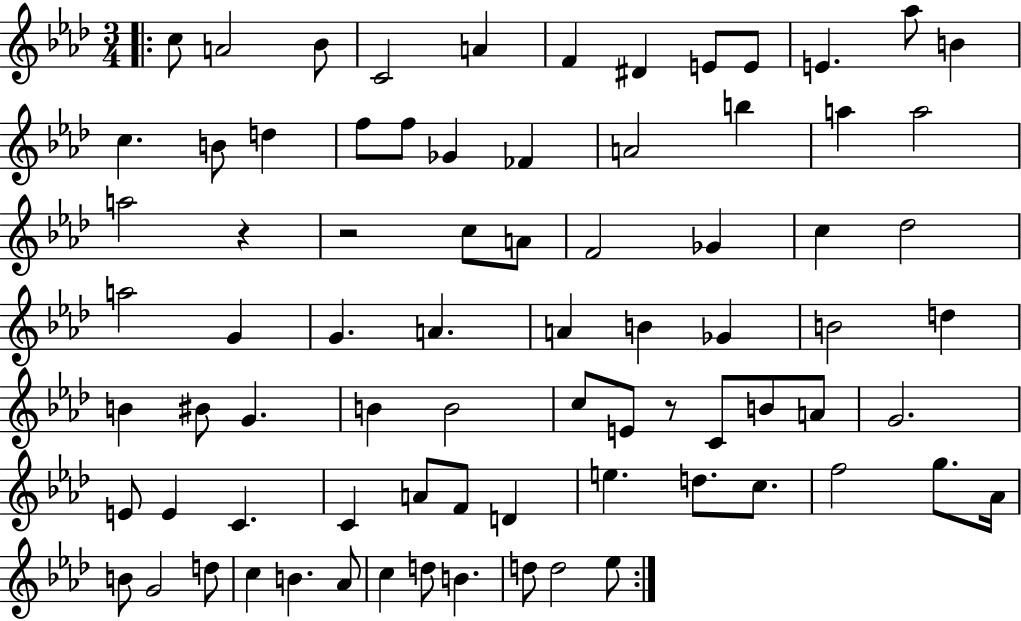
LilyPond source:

{
  \clef treble
  \numericTimeSignature
  \time 3/4
  \key aes \major
  \repeat volta 2 { \bar ".|:" c''8 a'2 bes'8 | c'2 a'4 | f'4 dis'4 e'8 e'8 | e'4. aes''8 b'4 | \break c''4. b'8 d''4 | f''8 f''8 ges'4 fes'4 | a'2 b''4 | a''4 a''2 | \break a''2 r4 | r2 c''8 a'8 | f'2 ges'4 | c''4 des''2 | \break a''2 g'4 | g'4. a'4. | a'4 b'4 ges'4 | b'2 d''4 | \break b'4 bis'8 g'4. | b'4 b'2 | c''8 e'8 r8 c'8 b'8 a'8 | g'2. | \break e'8 e'4 c'4. | c'4 a'8 f'8 d'4 | e''4. d''8. c''8. | f''2 g''8. aes'16 | \break b'8 g'2 d''8 | c''4 b'4. aes'8 | c''4 d''8 b'4. | d''8 d''2 ees''8 | \break }
}